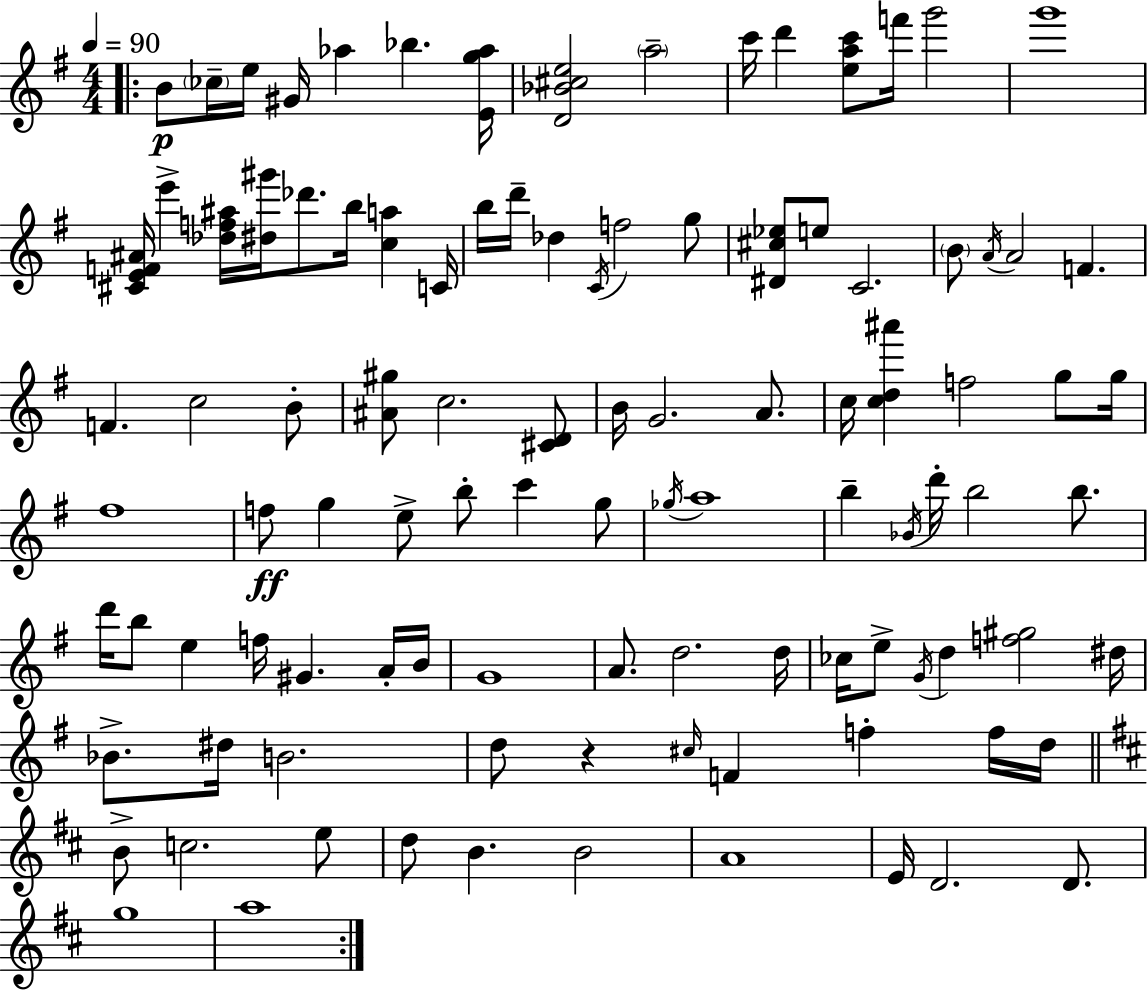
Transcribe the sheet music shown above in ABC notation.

X:1
T:
M:4/4
L:1/8
Q:1/4=90
K:G
|: !p!B !tenuto!_c/2 e/2 ^G/2 _a2 _b3 [E=g_a]/2 | [D_B^ce]4 !tenuto!a4 | c'/2 d'2 [eac'] =f'/2 g'4 | g'8 |
[^CE=F^A]/2 !accent!e'2 [_d=f^a]/2 [^d^g']/2 _d'3/2 b/2 [=c=a]2 =C/2 | b/2 !tenuto!d'/2 _d2 {/C/2} =f4 g | [^D^c_e] =e =C6 | B {/A/2} A4 =F3 |
=F3 c4 .B | [^A^g] c6 [^CD] | B/2 G6 A3/2 | c/2 [cd^a']2 =f4 g g/2 |
f8 | !ff!=f g2 !accent!e .b c'2 g | {/_g/2} a8 | !tenuto!b2 {/_B/2} .d'/2 =b4 =b3/2 |
d'/2 b e2 =f/2 ^G3 .A/2 B/2 | G8 | A3/2 d6 d/2 | _c/2 !accent!e {/G/2} d2 [=f^g]4 ^d/2 |
!accent!_B3/2 ^d/2 =B6 | d z2 {^c/2} =F2 .=f2 =f/2 d/2 ||
K:D
!accent!B =c6 e | d B3 B4 | A8 | E/2 D6 D3/2 |
g8 | a8 :|